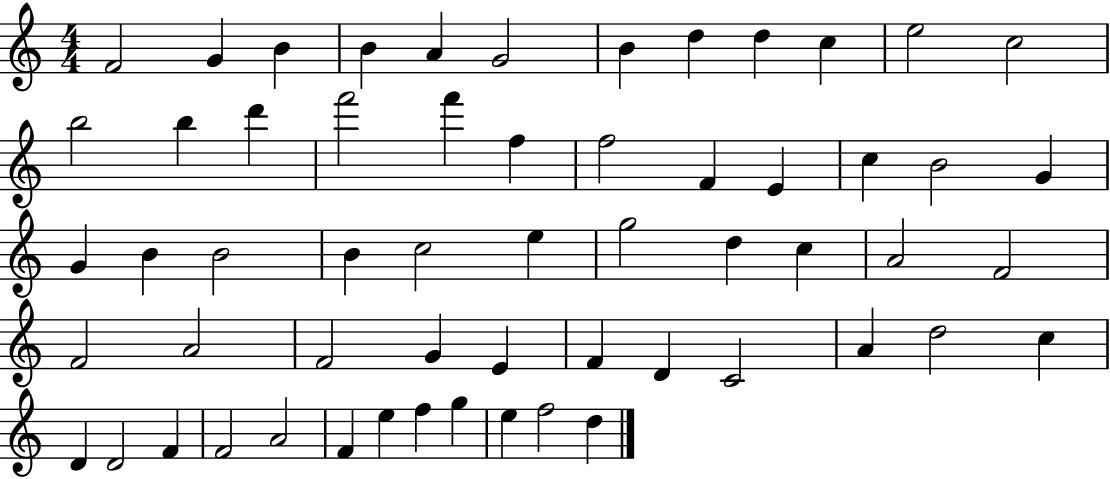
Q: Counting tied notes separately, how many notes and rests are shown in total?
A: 58